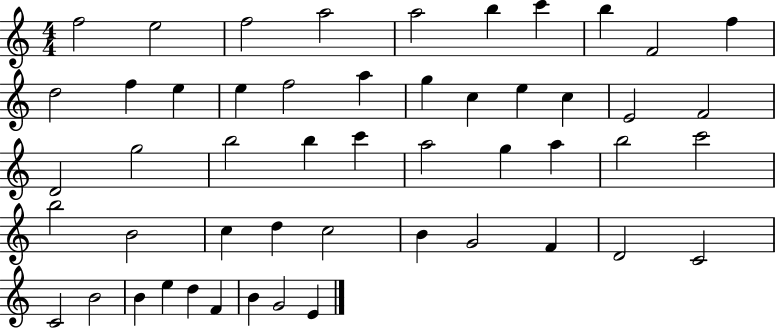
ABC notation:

X:1
T:
M:4/4
L:1/8
K:C
f4 e4 | f4 a4 | a4 b2 c'2 | b2 F4 f2 |
d4 f2 e2 | e2 f4 a2 | g2 c2 e2 c2 | E4 F4 |
D4 g4 | b4 b2 c'2 | a4 g2 a2 | b4 c'4 |
b4 B4 | c2 d2 c4 | B2 G4 F2 | D4 C4 |
C4 B4 | B2 e2 d2 F2 | B2 G4 E2 |]